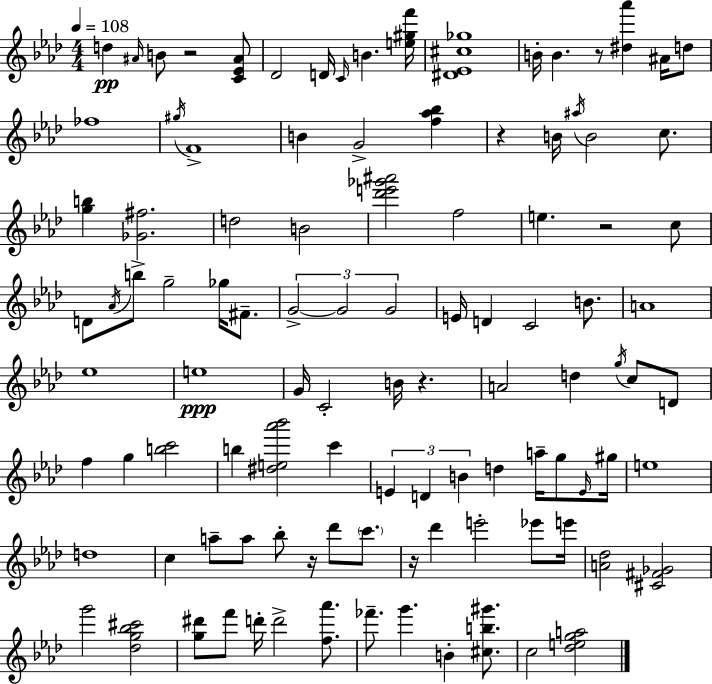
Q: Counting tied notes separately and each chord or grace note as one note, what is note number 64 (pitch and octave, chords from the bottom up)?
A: E4